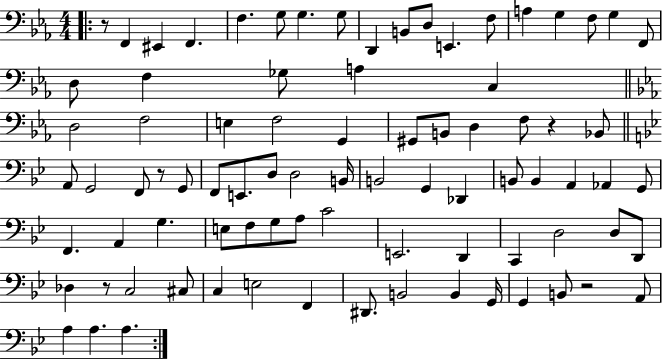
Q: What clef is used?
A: bass